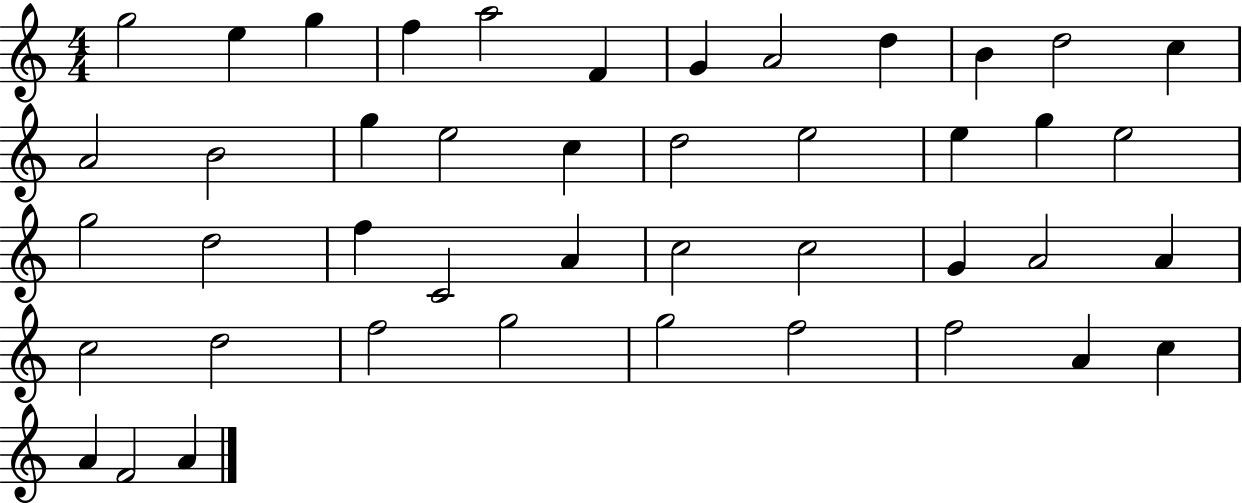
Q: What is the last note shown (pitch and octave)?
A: A4